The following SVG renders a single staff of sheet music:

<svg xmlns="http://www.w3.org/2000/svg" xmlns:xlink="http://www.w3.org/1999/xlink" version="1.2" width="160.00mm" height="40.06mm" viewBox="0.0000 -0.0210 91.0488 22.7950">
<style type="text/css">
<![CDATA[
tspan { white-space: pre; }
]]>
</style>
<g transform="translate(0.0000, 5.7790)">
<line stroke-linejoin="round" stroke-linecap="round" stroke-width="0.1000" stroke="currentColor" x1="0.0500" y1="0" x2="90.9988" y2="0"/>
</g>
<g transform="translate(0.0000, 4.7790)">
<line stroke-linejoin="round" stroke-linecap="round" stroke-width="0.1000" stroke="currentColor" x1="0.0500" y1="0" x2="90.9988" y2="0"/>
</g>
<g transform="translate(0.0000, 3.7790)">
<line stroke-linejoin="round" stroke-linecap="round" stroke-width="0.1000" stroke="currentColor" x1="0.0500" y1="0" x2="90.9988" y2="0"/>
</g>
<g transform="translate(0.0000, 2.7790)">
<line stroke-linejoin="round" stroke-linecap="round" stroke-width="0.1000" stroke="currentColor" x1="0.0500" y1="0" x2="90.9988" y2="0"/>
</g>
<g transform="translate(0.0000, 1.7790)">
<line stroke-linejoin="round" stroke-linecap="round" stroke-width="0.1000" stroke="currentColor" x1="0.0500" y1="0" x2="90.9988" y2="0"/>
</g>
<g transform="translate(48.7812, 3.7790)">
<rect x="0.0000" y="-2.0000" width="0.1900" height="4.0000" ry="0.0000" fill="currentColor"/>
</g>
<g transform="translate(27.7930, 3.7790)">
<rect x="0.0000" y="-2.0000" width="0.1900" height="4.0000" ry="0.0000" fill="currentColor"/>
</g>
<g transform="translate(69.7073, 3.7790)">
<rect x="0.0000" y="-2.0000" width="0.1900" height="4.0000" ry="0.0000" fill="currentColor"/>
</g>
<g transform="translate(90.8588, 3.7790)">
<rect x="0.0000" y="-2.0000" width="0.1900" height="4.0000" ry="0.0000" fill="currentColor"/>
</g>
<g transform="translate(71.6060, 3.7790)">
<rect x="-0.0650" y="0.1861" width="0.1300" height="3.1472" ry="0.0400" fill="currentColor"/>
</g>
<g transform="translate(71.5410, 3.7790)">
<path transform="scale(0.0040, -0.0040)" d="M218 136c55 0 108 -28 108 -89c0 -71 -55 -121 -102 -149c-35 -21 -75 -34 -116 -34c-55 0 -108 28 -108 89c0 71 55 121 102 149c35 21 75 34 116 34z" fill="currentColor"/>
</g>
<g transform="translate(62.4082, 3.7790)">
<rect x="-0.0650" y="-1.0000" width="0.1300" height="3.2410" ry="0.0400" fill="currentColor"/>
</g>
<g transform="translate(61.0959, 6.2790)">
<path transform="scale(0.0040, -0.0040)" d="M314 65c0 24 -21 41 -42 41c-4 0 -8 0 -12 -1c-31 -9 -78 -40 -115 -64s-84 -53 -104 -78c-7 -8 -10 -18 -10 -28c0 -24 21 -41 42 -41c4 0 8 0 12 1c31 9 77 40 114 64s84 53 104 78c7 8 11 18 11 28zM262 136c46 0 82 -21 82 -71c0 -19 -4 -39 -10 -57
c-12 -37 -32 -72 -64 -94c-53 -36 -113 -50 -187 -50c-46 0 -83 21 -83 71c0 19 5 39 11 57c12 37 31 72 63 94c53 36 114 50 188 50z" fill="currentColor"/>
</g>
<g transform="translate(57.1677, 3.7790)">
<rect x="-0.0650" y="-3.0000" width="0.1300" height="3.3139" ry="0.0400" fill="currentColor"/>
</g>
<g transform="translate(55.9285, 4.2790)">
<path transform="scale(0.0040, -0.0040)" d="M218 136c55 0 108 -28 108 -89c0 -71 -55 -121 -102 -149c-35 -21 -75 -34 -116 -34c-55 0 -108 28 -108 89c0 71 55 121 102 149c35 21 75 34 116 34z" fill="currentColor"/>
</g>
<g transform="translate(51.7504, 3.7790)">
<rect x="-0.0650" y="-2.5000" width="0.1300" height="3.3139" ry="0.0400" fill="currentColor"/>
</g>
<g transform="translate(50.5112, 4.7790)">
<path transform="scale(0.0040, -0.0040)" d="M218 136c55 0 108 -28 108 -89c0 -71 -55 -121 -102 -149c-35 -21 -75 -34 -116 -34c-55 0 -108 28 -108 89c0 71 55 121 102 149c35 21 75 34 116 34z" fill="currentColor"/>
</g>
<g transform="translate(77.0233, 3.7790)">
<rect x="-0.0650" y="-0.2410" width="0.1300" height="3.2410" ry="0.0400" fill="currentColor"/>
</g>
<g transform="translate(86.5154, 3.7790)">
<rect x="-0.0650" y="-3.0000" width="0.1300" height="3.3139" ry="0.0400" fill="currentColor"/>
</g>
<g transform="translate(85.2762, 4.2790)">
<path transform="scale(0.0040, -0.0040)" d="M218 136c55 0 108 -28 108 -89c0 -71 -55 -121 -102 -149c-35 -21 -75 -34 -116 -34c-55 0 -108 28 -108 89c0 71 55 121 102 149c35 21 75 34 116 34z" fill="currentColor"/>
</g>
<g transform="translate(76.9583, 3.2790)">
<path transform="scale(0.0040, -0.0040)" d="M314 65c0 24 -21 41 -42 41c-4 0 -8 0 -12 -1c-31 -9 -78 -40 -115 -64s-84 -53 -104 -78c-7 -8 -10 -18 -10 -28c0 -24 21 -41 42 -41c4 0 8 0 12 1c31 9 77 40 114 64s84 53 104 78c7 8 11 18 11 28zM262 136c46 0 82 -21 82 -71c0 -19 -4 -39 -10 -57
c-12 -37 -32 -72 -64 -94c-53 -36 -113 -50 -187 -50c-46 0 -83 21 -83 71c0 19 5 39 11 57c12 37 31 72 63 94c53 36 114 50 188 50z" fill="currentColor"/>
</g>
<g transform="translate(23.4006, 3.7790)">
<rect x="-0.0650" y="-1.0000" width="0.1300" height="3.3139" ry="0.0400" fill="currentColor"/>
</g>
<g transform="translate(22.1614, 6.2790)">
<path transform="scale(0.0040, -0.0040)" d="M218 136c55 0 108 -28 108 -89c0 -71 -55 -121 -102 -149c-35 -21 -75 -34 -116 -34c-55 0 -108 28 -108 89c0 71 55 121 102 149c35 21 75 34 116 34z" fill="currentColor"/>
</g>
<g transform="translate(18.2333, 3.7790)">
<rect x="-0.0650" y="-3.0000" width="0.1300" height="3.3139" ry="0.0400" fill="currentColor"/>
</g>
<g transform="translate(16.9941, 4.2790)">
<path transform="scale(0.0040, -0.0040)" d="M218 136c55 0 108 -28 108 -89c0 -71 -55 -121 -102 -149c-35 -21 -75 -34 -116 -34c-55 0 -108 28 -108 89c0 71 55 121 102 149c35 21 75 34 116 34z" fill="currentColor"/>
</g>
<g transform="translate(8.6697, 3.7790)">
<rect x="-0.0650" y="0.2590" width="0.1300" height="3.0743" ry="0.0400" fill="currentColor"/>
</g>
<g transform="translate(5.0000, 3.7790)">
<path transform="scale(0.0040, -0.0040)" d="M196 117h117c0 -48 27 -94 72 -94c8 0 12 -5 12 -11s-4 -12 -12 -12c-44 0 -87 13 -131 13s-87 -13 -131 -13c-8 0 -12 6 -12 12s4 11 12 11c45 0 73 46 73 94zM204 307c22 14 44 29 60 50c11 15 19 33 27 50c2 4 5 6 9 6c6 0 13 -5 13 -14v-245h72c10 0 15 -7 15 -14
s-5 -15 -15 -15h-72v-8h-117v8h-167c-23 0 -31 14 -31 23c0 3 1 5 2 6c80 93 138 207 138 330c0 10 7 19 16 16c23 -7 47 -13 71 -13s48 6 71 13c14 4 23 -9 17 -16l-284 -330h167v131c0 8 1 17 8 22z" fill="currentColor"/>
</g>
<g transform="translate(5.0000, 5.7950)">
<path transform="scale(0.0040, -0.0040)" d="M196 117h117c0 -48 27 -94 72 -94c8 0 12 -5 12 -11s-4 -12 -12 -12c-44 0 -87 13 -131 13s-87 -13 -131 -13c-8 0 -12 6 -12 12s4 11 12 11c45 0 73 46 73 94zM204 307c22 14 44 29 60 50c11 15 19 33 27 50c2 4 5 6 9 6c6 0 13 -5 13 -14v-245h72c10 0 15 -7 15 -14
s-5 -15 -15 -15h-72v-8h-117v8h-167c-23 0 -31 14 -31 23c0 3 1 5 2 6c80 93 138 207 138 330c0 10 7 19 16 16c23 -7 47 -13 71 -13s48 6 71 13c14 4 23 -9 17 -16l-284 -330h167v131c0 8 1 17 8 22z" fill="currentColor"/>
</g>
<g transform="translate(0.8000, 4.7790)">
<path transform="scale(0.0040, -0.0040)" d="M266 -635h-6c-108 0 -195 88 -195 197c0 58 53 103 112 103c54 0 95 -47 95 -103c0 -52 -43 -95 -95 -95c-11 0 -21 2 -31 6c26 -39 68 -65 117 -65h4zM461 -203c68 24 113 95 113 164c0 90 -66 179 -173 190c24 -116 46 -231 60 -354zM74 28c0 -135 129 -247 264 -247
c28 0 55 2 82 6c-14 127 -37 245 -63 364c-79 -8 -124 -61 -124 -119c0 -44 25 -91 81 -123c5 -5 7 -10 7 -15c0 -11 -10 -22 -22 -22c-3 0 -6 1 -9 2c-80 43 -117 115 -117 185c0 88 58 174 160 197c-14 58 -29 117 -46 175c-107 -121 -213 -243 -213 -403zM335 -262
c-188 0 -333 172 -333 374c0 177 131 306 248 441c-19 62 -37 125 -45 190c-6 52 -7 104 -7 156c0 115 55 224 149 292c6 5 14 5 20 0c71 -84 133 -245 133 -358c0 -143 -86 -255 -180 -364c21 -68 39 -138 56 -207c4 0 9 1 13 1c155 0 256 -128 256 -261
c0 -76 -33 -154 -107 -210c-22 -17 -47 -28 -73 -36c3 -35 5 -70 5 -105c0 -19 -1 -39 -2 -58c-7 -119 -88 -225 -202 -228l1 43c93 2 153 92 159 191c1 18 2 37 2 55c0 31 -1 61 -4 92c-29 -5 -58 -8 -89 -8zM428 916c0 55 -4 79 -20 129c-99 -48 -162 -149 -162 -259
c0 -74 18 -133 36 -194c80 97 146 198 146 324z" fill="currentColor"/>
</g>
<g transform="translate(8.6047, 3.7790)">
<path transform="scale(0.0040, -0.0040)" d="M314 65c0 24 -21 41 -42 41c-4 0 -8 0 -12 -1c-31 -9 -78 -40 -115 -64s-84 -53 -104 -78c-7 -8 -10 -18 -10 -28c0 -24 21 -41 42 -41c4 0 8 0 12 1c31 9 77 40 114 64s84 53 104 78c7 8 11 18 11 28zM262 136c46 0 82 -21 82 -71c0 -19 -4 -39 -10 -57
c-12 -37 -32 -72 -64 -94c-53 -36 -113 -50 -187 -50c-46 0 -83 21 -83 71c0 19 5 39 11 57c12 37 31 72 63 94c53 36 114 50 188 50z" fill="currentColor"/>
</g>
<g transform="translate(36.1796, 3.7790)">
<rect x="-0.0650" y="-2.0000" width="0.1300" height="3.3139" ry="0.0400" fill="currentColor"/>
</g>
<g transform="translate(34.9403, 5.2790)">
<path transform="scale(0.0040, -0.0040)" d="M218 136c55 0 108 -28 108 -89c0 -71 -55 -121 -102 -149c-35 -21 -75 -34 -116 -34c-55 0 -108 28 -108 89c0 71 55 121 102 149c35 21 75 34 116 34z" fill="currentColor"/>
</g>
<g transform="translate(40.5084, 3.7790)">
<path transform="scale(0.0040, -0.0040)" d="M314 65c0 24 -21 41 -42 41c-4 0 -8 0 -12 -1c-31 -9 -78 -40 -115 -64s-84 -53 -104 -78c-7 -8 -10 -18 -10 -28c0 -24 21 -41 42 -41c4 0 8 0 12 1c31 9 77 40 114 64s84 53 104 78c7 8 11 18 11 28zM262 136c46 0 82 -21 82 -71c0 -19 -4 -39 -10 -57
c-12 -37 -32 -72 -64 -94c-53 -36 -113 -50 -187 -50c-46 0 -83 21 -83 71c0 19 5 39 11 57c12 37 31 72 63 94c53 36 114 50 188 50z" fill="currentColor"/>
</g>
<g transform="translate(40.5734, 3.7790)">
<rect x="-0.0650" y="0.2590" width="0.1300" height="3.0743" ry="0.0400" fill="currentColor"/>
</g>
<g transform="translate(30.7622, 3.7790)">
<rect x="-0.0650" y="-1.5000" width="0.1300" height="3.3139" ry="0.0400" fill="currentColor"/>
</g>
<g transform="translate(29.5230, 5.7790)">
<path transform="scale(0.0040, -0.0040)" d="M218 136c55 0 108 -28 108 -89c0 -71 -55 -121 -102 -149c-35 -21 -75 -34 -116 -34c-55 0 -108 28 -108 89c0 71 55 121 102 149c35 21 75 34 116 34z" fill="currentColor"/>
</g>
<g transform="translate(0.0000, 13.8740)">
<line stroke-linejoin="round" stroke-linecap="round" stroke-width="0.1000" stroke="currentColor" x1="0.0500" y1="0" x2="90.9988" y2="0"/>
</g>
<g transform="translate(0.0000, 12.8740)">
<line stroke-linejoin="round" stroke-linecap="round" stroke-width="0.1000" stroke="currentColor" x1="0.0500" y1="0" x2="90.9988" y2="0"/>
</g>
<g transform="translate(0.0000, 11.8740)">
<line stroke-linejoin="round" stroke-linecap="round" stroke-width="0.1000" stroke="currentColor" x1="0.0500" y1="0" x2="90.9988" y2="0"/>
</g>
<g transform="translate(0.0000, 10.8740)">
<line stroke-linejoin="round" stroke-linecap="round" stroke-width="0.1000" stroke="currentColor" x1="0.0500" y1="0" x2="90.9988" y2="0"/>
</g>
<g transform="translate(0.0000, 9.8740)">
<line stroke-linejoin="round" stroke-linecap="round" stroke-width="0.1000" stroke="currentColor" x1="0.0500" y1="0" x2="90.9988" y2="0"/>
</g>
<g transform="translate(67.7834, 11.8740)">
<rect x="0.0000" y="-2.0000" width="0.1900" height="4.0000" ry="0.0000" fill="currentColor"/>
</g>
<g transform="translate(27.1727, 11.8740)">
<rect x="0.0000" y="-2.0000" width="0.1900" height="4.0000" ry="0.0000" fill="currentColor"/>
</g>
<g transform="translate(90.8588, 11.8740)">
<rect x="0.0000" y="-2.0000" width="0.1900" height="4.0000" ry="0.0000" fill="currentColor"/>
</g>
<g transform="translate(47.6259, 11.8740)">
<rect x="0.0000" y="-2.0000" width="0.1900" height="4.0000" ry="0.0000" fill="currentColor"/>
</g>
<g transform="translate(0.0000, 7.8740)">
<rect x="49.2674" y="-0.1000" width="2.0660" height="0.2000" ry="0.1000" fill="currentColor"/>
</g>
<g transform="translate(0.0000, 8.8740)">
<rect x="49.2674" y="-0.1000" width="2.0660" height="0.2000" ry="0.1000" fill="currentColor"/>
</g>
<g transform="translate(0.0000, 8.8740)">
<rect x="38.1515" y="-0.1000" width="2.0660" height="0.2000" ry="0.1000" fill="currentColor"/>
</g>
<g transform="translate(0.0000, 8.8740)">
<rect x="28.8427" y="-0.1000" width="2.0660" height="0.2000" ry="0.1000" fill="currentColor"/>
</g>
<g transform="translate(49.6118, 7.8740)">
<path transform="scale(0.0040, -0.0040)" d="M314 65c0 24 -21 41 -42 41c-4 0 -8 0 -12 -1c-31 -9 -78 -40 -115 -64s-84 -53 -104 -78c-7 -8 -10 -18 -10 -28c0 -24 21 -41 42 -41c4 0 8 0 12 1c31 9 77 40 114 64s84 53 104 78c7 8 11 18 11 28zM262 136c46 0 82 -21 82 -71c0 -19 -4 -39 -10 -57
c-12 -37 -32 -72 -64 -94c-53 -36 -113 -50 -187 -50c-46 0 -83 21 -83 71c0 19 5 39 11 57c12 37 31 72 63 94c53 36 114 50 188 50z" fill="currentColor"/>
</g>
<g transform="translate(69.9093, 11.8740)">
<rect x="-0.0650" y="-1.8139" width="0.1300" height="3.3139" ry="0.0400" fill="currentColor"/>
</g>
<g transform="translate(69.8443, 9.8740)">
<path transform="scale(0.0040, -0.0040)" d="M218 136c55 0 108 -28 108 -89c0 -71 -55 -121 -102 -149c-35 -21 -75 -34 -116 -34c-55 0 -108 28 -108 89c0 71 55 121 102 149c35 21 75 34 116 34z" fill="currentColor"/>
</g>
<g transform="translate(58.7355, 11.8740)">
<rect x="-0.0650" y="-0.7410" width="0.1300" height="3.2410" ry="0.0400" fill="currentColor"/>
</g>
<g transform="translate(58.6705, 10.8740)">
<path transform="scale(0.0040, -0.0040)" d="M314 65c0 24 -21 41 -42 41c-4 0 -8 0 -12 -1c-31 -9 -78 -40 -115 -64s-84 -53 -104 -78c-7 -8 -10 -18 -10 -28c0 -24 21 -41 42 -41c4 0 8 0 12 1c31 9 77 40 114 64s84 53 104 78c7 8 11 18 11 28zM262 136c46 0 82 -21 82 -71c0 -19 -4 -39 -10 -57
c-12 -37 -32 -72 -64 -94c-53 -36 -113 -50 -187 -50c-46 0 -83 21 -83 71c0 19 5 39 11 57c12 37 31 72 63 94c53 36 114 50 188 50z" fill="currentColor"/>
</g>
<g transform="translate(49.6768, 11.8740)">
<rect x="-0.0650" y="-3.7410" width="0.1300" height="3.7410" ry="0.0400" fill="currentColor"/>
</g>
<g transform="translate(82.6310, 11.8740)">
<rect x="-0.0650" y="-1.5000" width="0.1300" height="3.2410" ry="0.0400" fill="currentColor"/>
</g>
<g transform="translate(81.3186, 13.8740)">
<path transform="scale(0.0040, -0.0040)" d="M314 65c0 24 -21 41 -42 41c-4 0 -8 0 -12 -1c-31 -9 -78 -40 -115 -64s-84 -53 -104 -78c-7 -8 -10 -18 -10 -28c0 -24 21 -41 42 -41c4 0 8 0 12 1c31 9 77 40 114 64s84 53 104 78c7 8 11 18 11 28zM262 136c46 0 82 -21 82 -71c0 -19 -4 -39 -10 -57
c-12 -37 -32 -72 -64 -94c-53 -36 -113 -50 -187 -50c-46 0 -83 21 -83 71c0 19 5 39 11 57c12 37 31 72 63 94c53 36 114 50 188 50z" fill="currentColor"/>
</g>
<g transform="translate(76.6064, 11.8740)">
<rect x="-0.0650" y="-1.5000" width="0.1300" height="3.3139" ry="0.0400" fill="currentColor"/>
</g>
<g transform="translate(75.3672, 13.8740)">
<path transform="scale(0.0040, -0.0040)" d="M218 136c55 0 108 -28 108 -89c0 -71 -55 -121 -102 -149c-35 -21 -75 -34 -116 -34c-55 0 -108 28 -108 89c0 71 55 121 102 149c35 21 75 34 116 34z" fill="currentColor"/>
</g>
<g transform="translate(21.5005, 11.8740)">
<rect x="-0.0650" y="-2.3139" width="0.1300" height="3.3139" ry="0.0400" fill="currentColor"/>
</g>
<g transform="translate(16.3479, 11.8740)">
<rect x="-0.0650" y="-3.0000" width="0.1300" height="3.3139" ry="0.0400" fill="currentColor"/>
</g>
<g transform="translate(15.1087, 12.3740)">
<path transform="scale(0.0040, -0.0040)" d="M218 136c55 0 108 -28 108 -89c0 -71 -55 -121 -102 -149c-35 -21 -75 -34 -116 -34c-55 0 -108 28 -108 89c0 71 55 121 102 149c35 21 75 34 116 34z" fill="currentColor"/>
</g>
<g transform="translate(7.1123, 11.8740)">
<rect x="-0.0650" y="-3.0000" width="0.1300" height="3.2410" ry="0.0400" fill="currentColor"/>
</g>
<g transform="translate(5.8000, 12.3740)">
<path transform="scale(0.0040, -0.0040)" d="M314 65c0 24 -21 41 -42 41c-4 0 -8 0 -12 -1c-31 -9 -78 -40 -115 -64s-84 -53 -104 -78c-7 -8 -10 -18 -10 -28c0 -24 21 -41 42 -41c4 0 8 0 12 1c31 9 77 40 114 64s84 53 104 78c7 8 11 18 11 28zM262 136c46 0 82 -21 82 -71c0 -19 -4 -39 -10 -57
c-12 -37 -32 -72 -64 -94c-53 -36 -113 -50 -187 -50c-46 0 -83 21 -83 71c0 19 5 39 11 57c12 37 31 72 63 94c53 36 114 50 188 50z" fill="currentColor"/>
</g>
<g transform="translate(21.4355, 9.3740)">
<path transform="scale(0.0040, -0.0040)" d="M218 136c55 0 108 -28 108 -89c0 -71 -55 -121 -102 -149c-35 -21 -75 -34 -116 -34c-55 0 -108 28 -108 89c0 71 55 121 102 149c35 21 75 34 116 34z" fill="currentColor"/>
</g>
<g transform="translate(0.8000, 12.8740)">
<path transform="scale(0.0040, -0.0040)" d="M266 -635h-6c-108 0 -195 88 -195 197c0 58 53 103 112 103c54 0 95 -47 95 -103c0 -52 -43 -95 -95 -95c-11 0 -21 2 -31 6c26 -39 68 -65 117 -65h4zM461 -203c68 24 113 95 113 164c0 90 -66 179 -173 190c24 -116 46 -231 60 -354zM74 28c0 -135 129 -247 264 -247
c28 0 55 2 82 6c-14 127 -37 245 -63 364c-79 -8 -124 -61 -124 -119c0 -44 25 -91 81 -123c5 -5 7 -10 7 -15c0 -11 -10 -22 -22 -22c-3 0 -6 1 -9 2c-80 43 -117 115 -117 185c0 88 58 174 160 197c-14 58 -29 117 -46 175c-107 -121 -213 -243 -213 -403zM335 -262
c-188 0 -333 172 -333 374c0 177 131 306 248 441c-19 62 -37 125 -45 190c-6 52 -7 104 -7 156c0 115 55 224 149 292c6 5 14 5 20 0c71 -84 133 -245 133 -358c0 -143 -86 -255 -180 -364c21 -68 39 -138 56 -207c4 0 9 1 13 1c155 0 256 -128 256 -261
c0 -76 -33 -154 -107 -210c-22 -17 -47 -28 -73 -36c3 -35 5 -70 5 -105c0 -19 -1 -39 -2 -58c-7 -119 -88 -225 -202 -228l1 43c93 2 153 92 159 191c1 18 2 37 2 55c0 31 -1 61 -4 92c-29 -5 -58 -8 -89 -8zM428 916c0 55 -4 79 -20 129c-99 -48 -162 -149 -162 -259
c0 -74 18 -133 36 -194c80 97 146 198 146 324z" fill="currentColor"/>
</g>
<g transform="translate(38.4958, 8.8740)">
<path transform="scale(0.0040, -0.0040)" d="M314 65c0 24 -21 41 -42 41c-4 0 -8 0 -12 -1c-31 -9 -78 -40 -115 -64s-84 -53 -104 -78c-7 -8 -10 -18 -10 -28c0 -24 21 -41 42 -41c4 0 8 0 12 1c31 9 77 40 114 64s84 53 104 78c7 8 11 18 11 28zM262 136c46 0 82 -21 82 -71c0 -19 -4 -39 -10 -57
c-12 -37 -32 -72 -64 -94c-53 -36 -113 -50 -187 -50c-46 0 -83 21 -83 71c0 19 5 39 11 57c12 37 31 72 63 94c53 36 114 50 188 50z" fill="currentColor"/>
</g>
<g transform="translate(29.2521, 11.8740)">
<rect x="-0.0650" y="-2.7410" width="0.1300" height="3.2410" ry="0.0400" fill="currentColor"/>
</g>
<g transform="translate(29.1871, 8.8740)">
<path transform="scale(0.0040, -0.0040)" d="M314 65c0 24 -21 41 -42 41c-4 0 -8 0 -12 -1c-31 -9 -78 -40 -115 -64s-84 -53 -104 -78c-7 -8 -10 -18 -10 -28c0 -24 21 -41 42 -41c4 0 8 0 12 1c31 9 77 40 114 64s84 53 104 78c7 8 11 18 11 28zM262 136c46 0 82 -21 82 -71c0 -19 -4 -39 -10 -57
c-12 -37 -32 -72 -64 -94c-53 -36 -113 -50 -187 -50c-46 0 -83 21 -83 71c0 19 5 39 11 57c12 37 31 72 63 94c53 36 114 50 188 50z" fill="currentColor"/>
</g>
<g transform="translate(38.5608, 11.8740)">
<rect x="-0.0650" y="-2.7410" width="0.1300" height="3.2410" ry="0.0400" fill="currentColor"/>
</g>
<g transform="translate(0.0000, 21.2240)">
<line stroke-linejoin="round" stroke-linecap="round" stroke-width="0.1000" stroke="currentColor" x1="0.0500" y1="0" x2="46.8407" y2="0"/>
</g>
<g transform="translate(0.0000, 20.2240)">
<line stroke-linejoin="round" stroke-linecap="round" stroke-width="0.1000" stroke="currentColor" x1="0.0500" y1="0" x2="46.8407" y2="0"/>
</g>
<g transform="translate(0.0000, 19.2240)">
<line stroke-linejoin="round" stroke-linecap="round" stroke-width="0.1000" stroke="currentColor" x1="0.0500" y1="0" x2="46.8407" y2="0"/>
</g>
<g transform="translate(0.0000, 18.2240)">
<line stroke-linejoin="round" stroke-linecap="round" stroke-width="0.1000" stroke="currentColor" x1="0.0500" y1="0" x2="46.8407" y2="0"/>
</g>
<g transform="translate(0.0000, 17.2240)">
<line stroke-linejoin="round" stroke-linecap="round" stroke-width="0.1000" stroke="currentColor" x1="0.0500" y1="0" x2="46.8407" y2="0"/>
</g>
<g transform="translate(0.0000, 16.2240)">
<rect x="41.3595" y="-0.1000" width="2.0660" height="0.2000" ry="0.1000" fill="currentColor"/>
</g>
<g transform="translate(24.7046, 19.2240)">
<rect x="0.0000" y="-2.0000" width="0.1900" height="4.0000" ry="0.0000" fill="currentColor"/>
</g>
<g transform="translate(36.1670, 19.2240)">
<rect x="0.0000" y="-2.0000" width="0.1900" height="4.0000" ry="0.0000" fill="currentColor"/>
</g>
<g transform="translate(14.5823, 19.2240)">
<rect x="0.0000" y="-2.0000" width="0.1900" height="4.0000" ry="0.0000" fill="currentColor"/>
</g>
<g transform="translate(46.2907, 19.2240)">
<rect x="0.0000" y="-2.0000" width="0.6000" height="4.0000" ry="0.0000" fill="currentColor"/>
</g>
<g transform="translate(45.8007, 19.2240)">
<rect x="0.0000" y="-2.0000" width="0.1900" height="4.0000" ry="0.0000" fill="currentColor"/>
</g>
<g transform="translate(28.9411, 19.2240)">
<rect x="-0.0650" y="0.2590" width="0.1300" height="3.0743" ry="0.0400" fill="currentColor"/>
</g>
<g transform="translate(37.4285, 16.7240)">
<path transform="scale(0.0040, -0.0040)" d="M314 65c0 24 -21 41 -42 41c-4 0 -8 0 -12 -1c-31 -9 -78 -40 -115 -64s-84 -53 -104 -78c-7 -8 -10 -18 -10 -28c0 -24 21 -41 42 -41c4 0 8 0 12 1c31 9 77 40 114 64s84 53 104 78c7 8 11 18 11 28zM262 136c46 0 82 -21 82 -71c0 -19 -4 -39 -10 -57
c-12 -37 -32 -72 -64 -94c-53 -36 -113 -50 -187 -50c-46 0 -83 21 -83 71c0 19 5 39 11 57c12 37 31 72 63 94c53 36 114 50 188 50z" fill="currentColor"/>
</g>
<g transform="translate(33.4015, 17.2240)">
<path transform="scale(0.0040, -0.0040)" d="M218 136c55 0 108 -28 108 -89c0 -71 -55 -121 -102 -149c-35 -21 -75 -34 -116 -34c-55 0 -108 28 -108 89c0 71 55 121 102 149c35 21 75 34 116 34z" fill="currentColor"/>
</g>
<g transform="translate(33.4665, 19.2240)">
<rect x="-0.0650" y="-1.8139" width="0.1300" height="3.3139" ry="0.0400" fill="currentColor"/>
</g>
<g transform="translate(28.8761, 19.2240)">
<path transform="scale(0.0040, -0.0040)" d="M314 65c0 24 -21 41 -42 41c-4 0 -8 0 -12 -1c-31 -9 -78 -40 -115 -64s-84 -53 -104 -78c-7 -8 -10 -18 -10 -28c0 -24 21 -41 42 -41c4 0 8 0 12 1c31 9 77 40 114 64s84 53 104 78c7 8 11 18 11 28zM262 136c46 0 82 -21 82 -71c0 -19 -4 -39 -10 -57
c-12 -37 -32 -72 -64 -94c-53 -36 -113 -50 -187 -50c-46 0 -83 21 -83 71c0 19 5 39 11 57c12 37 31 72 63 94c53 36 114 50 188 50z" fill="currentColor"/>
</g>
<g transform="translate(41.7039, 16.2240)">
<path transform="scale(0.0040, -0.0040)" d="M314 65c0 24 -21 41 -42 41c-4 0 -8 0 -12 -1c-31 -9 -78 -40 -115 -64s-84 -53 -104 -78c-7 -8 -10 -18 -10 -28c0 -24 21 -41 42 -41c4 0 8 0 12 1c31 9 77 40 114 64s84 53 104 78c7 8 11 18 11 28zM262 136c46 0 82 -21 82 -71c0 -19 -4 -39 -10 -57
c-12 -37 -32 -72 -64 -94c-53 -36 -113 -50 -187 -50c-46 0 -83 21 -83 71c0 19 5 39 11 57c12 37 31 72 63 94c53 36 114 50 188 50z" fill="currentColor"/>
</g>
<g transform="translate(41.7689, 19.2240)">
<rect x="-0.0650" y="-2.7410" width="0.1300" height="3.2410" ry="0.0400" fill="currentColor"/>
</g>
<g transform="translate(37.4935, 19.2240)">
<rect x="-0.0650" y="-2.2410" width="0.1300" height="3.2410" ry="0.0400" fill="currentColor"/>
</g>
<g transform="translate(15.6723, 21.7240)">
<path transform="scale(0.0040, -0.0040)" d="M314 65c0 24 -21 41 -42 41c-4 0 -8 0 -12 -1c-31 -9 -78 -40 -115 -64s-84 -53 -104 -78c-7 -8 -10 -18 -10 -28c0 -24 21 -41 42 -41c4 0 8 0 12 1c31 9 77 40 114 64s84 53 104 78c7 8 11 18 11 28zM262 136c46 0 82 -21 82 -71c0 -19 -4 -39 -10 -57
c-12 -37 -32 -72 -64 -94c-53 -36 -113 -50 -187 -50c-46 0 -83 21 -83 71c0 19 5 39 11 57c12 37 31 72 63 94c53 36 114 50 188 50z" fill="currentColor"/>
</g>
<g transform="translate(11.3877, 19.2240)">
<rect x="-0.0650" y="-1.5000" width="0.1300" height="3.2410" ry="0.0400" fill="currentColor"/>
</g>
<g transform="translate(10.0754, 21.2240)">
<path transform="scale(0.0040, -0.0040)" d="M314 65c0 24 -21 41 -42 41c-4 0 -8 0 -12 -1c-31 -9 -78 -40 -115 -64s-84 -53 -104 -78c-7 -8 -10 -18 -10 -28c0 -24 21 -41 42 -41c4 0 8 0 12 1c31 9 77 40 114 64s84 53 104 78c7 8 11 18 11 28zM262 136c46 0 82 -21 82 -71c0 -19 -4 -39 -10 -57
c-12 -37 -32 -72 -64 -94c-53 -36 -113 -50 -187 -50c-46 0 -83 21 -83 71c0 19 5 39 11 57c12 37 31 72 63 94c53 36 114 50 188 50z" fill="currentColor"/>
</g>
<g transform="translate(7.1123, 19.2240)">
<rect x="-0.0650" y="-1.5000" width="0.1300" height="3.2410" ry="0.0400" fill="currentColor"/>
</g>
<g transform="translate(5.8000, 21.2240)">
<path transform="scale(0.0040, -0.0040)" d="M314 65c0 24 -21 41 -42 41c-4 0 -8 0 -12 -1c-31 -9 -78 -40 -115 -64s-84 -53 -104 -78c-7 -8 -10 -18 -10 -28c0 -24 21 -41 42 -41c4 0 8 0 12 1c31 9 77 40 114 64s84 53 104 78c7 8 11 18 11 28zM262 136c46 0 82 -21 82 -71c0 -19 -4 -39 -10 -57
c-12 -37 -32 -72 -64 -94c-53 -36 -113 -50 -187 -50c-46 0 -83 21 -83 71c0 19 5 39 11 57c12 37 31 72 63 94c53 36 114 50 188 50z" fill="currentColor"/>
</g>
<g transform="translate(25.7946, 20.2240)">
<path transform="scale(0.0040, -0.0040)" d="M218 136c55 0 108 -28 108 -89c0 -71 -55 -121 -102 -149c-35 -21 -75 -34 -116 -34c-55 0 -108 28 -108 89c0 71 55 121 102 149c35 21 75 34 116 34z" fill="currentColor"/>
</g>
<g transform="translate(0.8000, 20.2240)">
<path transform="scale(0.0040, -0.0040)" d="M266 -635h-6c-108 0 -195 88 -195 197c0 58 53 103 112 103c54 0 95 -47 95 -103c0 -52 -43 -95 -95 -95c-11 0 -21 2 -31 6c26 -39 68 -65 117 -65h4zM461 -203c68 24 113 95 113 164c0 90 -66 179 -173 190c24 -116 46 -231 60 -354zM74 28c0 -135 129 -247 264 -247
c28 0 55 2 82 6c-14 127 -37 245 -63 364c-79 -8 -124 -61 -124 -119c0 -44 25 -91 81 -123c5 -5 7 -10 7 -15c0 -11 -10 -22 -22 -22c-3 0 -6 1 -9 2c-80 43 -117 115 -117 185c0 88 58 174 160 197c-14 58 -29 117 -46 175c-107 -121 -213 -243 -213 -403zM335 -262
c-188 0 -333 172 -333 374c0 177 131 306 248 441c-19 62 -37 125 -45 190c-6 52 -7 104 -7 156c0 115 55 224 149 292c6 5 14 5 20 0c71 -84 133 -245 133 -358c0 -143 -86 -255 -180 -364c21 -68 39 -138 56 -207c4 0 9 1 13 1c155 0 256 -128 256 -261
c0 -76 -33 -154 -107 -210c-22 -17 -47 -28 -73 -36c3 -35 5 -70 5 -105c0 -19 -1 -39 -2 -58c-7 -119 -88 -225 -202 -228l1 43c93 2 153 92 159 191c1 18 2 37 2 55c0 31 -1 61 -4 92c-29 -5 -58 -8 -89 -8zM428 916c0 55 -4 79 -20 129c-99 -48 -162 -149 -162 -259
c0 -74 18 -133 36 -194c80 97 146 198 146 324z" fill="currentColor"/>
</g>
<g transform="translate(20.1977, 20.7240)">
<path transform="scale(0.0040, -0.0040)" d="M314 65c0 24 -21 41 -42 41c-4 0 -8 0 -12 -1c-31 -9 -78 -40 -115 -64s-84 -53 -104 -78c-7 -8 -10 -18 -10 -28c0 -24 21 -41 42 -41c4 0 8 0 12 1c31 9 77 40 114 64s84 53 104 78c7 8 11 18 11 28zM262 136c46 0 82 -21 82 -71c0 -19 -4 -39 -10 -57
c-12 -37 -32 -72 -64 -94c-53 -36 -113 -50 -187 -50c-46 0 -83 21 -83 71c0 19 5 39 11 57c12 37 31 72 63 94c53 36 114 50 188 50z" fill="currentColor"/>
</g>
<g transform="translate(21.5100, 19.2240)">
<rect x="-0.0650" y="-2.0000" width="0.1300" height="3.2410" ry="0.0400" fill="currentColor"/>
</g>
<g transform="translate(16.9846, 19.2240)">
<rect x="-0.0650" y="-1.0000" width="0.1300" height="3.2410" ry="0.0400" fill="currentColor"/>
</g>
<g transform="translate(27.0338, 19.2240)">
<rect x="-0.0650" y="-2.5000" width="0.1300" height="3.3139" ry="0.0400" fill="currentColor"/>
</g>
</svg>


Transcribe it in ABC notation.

X:1
T:
M:4/4
L:1/8
K:C
B4 A2 D2 | E2 F2 B4 | G2 A2 D4 | B2 c4 A2 |
A4 A2 g2 | a4 a4 | c'4 d4 | f2 E2 E4 |
E4 E4 | D4 F4 | G2 B4 f2 | g4 a4 |]